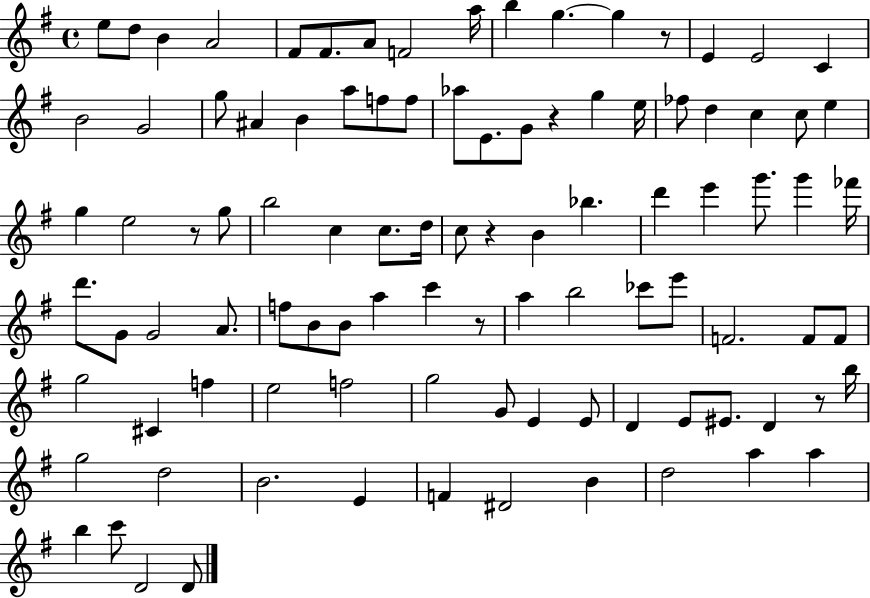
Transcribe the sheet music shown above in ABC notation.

X:1
T:
M:C
L:1/8
K:G
e d B2 A4 | F F3/2 A =F4 a/2 | b2 g3- g2 z | E2 E4 C2 |
B4 G4 | g ^A2 B2 =a =f =f | _a E3/2 G z2 g2 e/2 | _f d2 c2 c e2 |
g2 e4 z g | b4 c2 c3/2 d/2 | c z2 B2 _b3 | d'2 e'2 g'3/2 g'2 _f'/2 |
d'3/2 G G4 A3/2 | =f B B a2 c'2 z | a2 b4 _c' e' | =F6 =F =F |
g4 ^C2 =f2 | e4 =f4 | g4 G E2 E | D2 E ^E3/2 D2 z b/2 |
g4 d4 | B6 E2 | =F2 ^D4 B2 | d4 a2 a2 |
b2 c' D4 D |]